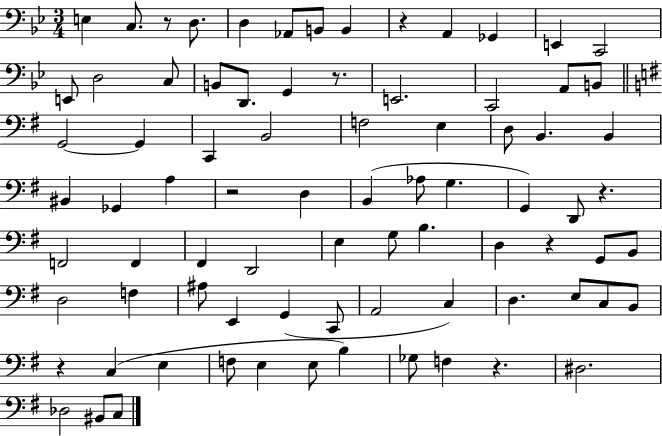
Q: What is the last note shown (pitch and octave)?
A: C3